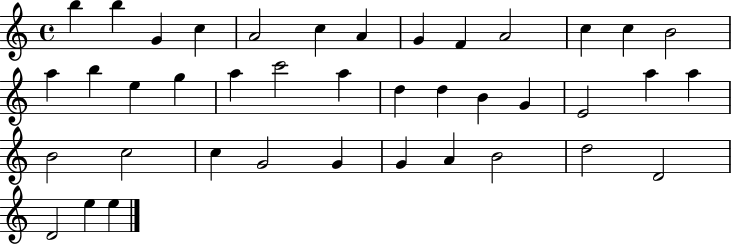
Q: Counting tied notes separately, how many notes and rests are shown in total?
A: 40